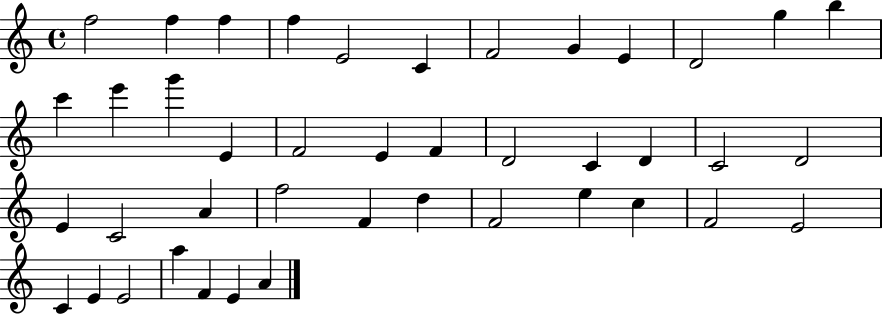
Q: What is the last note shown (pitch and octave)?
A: A4